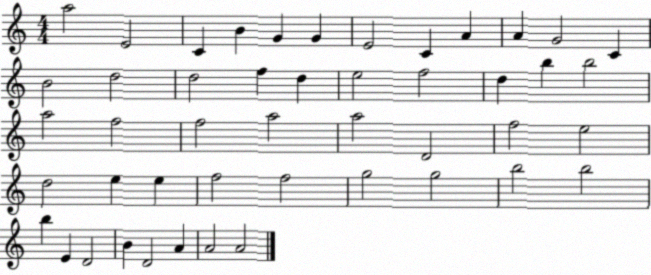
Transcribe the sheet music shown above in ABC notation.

X:1
T:
M:4/4
L:1/8
K:C
a4 E4 | C2 B2 G2 G2 | E4 C2 A2 | A2 G4 C2 |
B4 d4 | d4 f2 d2 | e4 f4 | d2 b2 b4 |
a4 f4 | f4 a4 | a4 D4 | f4 e4 |
d4 e2 e2 | f4 f4 | g4 g4 | b4 b4 |
b2 E2 D4 | B2 D4 A2 | A4 A4 |]